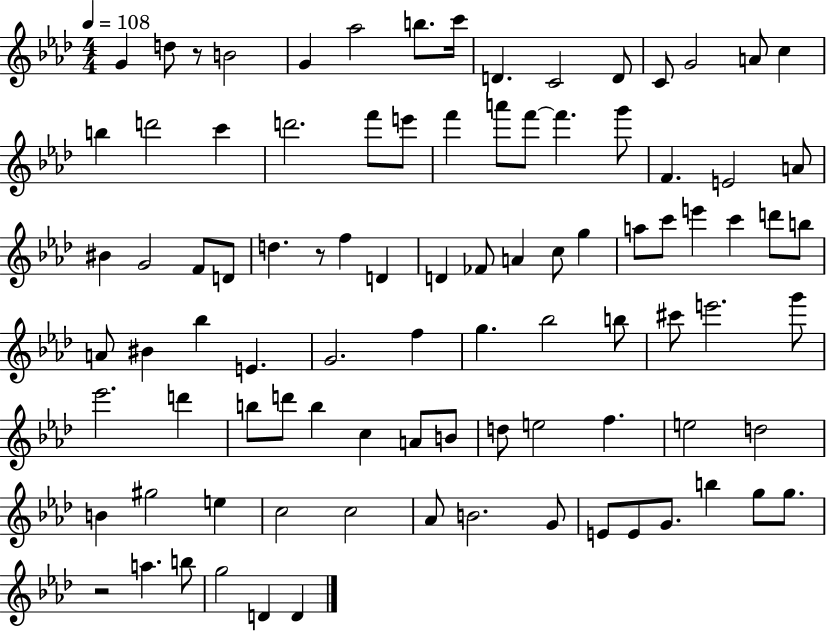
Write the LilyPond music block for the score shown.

{
  \clef treble
  \numericTimeSignature
  \time 4/4
  \key aes \major
  \tempo 4 = 108
  g'4 d''8 r8 b'2 | g'4 aes''2 b''8. c'''16 | d'4. c'2 d'8 | c'8 g'2 a'8 c''4 | \break b''4 d'''2 c'''4 | d'''2. f'''8 e'''8 | f'''4 a'''8 f'''8~ f'''4. g'''8 | f'4. e'2 a'8 | \break bis'4 g'2 f'8 d'8 | d''4. r8 f''4 d'4 | d'4 fes'8 a'4 c''8 g''4 | a''8 c'''8 e'''4 c'''4 d'''8 b''8 | \break a'8 bis'4 bes''4 e'4. | g'2. f''4 | g''4. bes''2 b''8 | cis'''8 e'''2. g'''8 | \break ees'''2. d'''4 | b''8 d'''8 b''4 c''4 a'8 b'8 | d''8 e''2 f''4. | e''2 d''2 | \break b'4 gis''2 e''4 | c''2 c''2 | aes'8 b'2. g'8 | e'8 e'8 g'8. b''4 g''8 g''8. | \break r2 a''4. b''8 | g''2 d'4 d'4 | \bar "|."
}